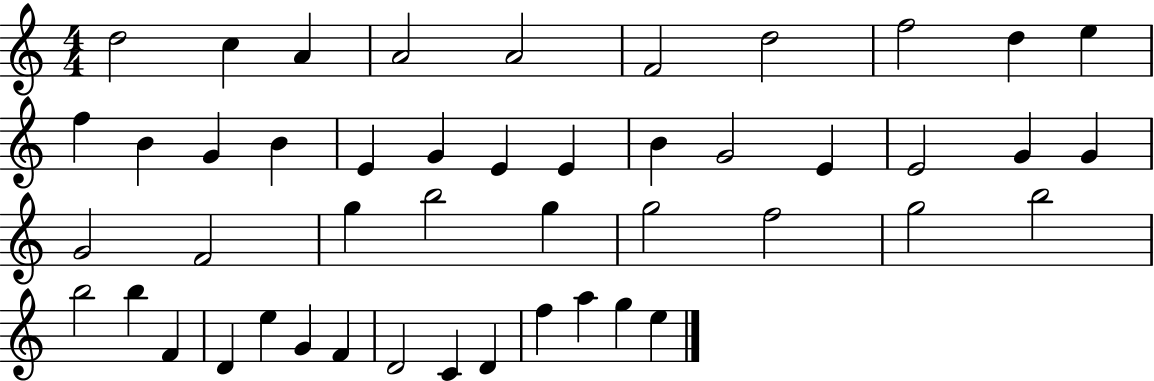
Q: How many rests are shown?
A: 0